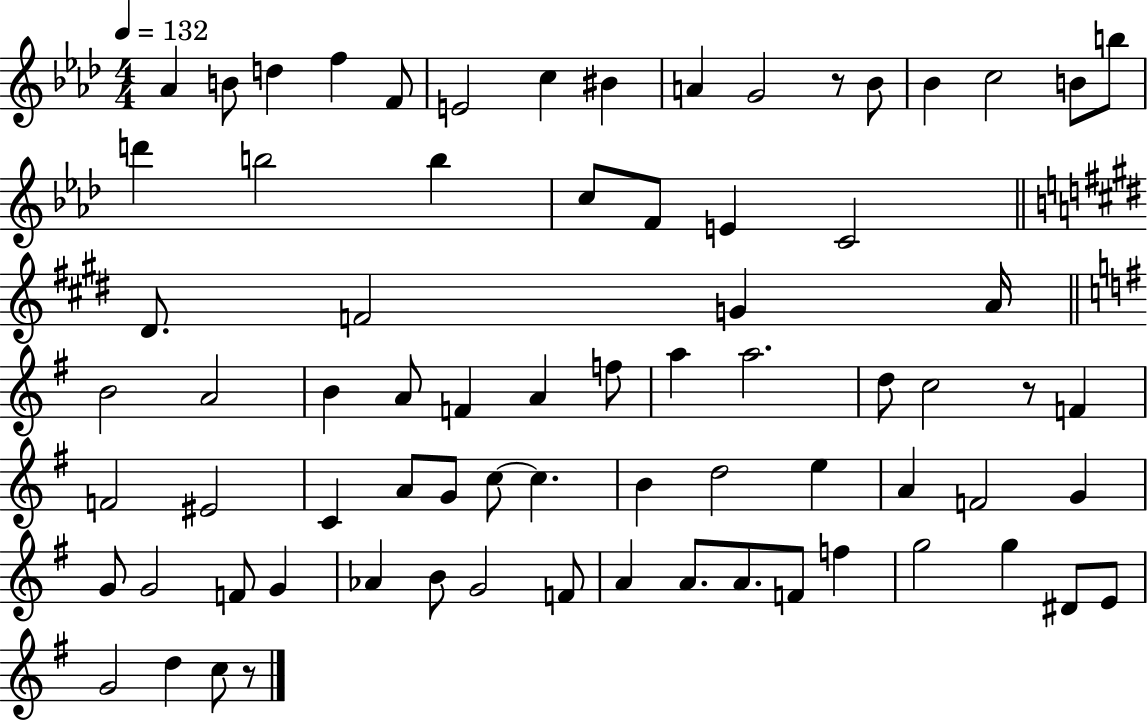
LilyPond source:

{
  \clef treble
  \numericTimeSignature
  \time 4/4
  \key aes \major
  \tempo 4 = 132
  aes'4 b'8 d''4 f''4 f'8 | e'2 c''4 bis'4 | a'4 g'2 r8 bes'8 | bes'4 c''2 b'8 b''8 | \break d'''4 b''2 b''4 | c''8 f'8 e'4 c'2 | \bar "||" \break \key e \major dis'8. f'2 g'4 a'16 | \bar "||" \break \key g \major b'2 a'2 | b'4 a'8 f'4 a'4 f''8 | a''4 a''2. | d''8 c''2 r8 f'4 | \break f'2 eis'2 | c'4 a'8 g'8 c''8~ c''4. | b'4 d''2 e''4 | a'4 f'2 g'4 | \break g'8 g'2 f'8 g'4 | aes'4 b'8 g'2 f'8 | a'4 a'8. a'8. f'8 f''4 | g''2 g''4 dis'8 e'8 | \break g'2 d''4 c''8 r8 | \bar "|."
}